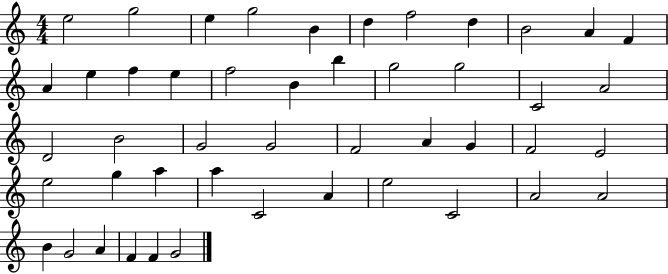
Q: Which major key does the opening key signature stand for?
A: C major